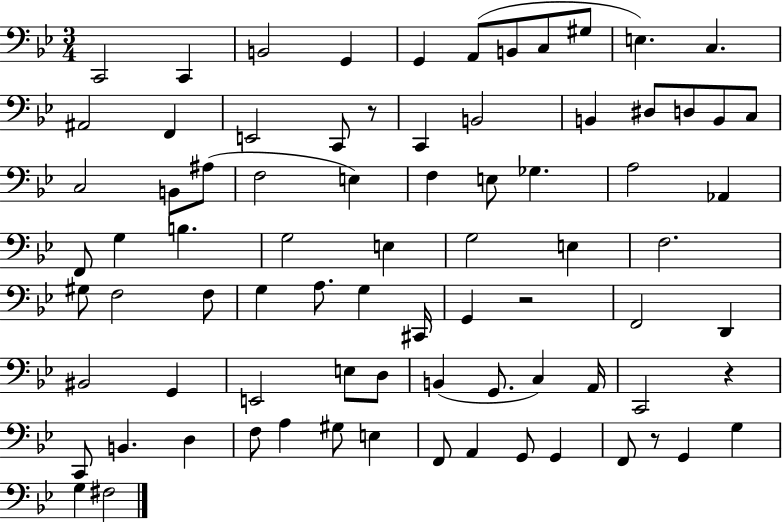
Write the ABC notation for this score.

X:1
T:
M:3/4
L:1/8
K:Bb clef=bass
C,,4 C,,2 | =B,,4 G,,2 | G,,2 (A,, =B,, C, ^G, | =E,3) C,3 |
^A,,4 F,,2 | =E,,4 C,, z | C,,2 =B,,4 | =B,,2 ^D, =D, =B,, C, |
C,4 =B,, (^A, | F,4 =E,2) | F,2 =E, _G,3 | A,4 _A,,2 |
F,, G,2 =B,3 | G,4 =E,2 | G,4 =E,2 | F,6 |
^G, F,4 F, | G,2 A,3/2 G,2 ^C,,/2 | G,,2 z4 | F,,4 D,,2 |
^B,,4 G,,2 | =E,,4 =E, D, | (=B,,2 G,,3/2 C,2) A,,/2 | C,,4 z2 |
C,, =B,,3 D,2 | F, A,2 ^G, =E,2 | F,, A,,2 G,, G,,2 | F,, z G,,2 G,2 |
G,2 ^F,4 |]